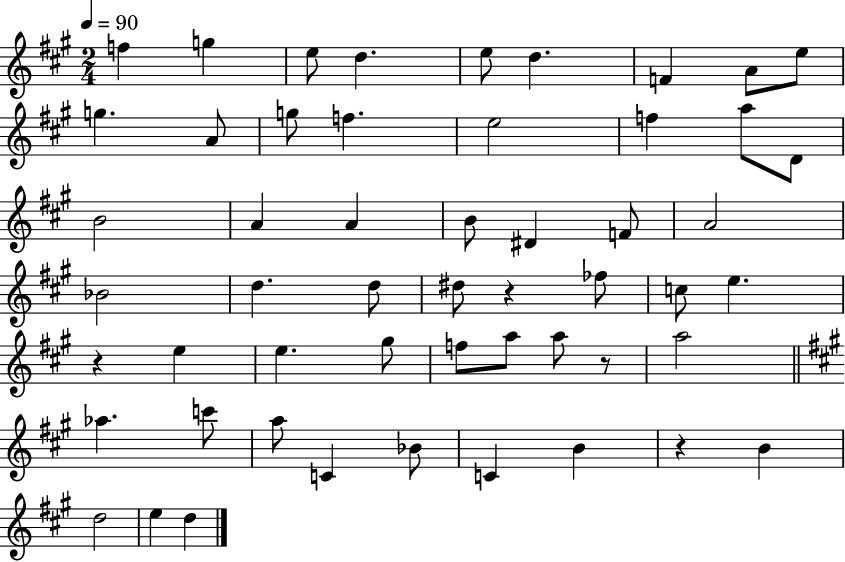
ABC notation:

X:1
T:
M:2/4
L:1/8
Q:1/4=90
K:A
=f2 =g2 | e d3 | e d3 | =F2 A e |
=g3 A | =g =f3 | e4 | =f2 a D |
B4 | A2 A2 | B ^D2 =F | A4 |
_B4 | d3 d | ^d z2 _f | =c e3 |
z2 e2 | e3 g | =f a a z | a4 ||
K:A
_a3 =c' | a =C2 _B | =C2 B2 | z2 B2 |
d4 | e2 d2 |]